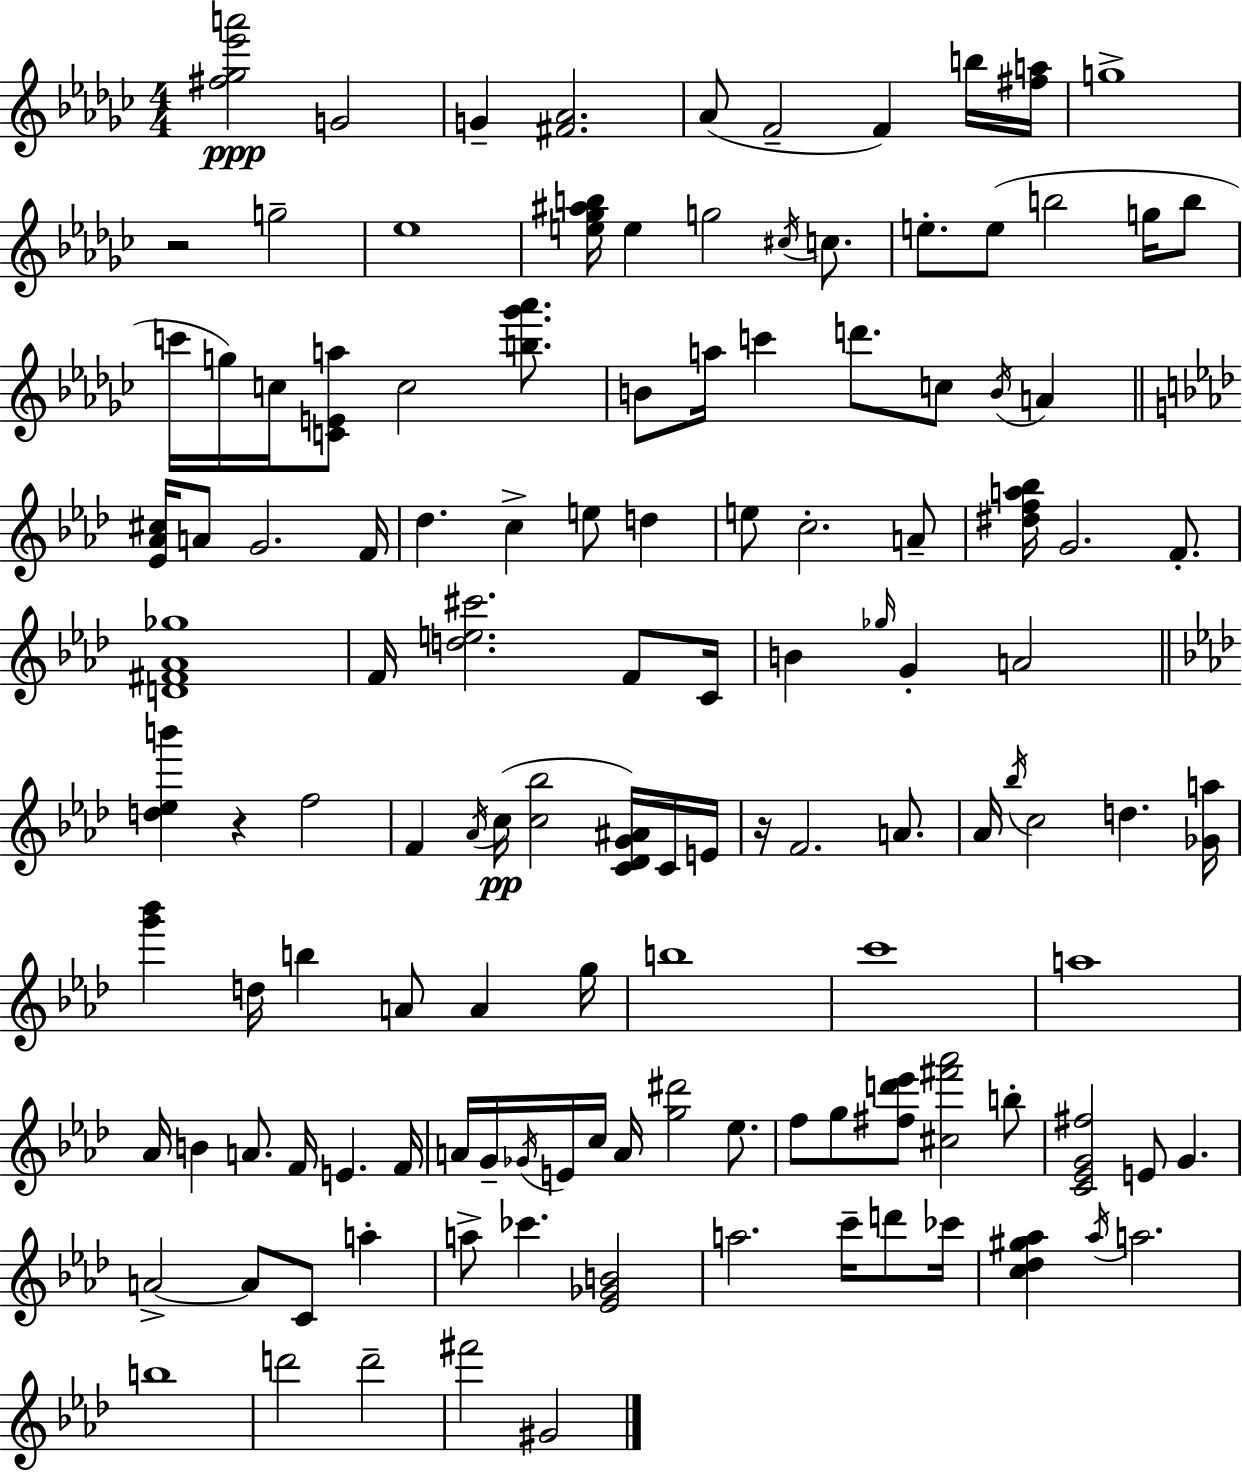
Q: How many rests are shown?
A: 3